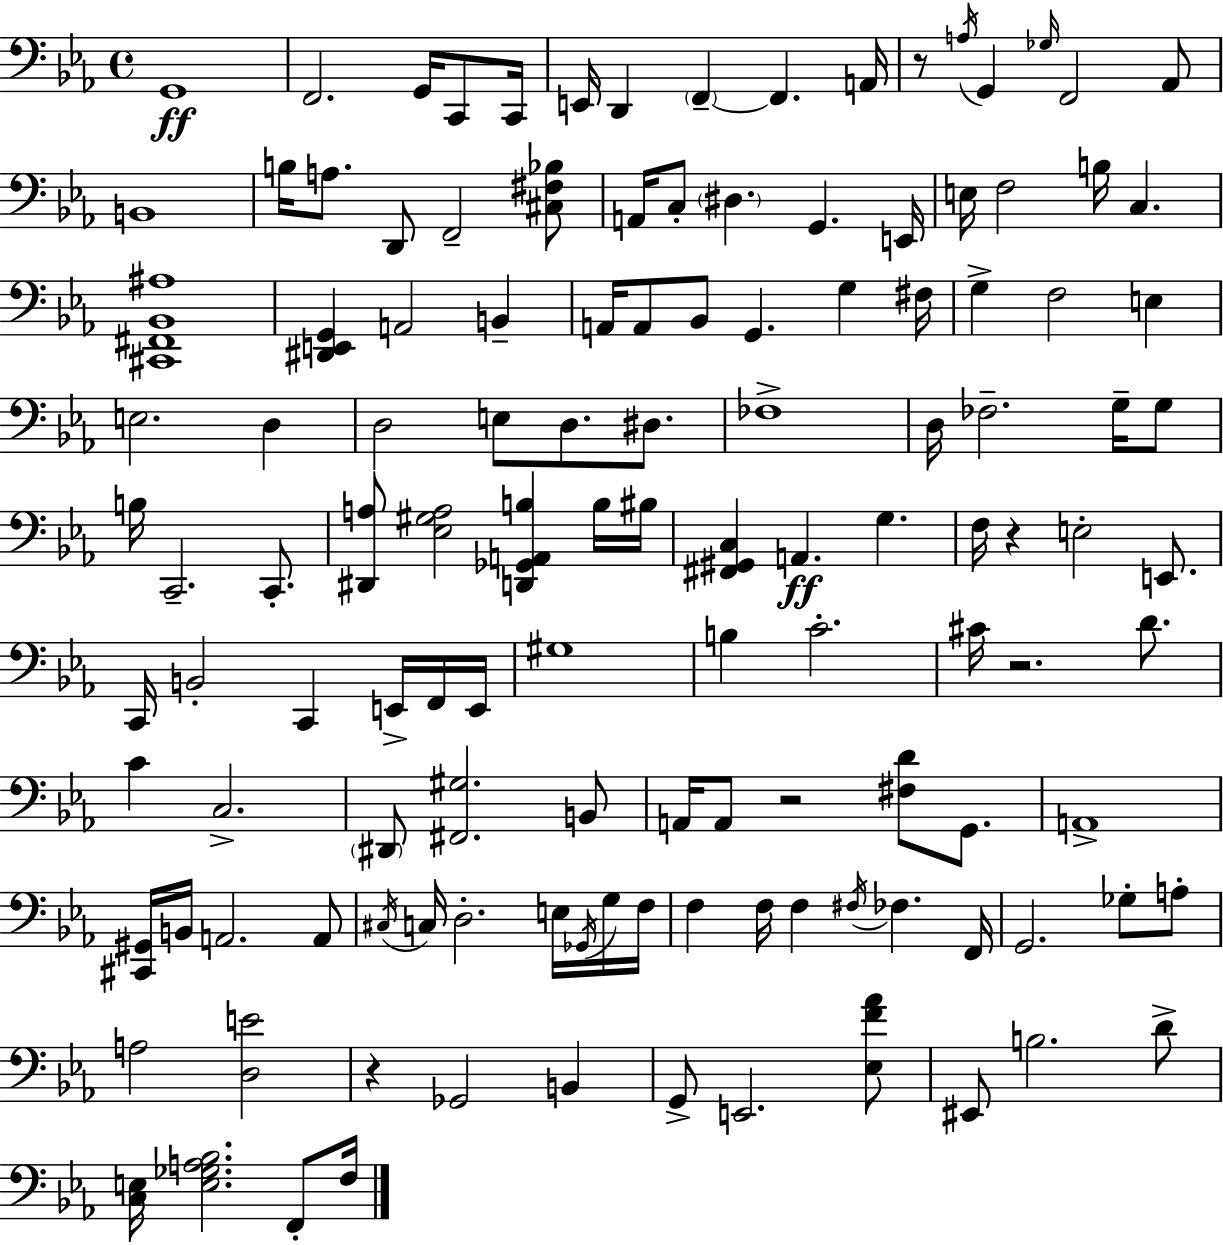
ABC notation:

X:1
T:
M:C
L:1/8
K:Eb clef=bass
!ff!G,,8 | F,,6 G,,/2 C,, C,,/2 | =E,,/2 D,,2 !tenuto!F,,2- F,,3 =A,,/2 | z {/=A,/2} G,,2 {_G,/2} F,,4 _A,, |
=B,,8 | =B,/2 =A,3/2 D,, !tenuto!F,,4 [^C,^F,_B,] | =A,,/2 .C, ^D,3 G,,3 =E,,/2 | =E,/2 F,4 =B,/2 C,3 |
[^C,,^F,,B,,^A,]8 | [^D,,=E,,G,,]2 =A,,4 !tenuto!=B,,2 | =A,,/2 =A,, B,, G,,3 G,2 ^F,/2 | !accent!G,2 F,4 =E,2 |
=E,6 D,2 | D,4 =E, D,3/2 ^D,3/2 | !accent!_F,8 | D,/2 !tenuto!_F,6 !tenuto!G,/2 G, |
=B,/2 !tenuto!C,,6 .C,,3/2 | [^D,,=A,] [E,^G,=A,]4 [=D,,_G,,=A,,=B,]2 =B,/2 ^B,/2 | [^F,,^G,,C,]2 !ff!=A,,3 =G,3 | F,/2 z2 .=E,4 =E,,3/2 |
C,,/2 .=B,,4 C,,2 !accent!=E,,/2 F,,/2 =E,,/2 | ^G,8 | =B,2 .C6 | ^C/2 z6 D3/2 |
C2 !accent!C,6 | ^D,, [^F,,^G,]6 =B,, | =A,,/2 =A,, z4 [^F,D] G,,3/2 | !accent!=A,,8 |
[^C,,^G,,]/2 =B,,/2 =A,,6 =A,, | {/^C,/2} =C,/2 .D,6 =E,/2 {/_G,,/2} =G,/2 F,/2 | F,2 F,/2 F,2 {/^F,/2} _F,3 =F,,/2 | G,,6 ._G, .=A, |
=A,4 [D,=E]4 | z2 _G,,4 =B,,2 | !accent!G,, =E,,6 [_E,FA] | ^E,, =B,6 !accent!D |
[C,=E,]/2 [=E,_G,=A,B,]6 .F,, F,/2 |]